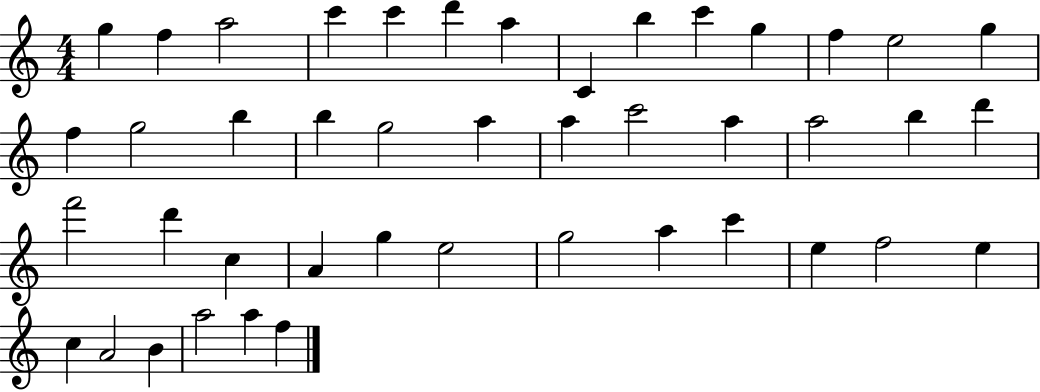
G5/q F5/q A5/h C6/q C6/q D6/q A5/q C4/q B5/q C6/q G5/q F5/q E5/h G5/q F5/q G5/h B5/q B5/q G5/h A5/q A5/q C6/h A5/q A5/h B5/q D6/q F6/h D6/q C5/q A4/q G5/q E5/h G5/h A5/q C6/q E5/q F5/h E5/q C5/q A4/h B4/q A5/h A5/q F5/q